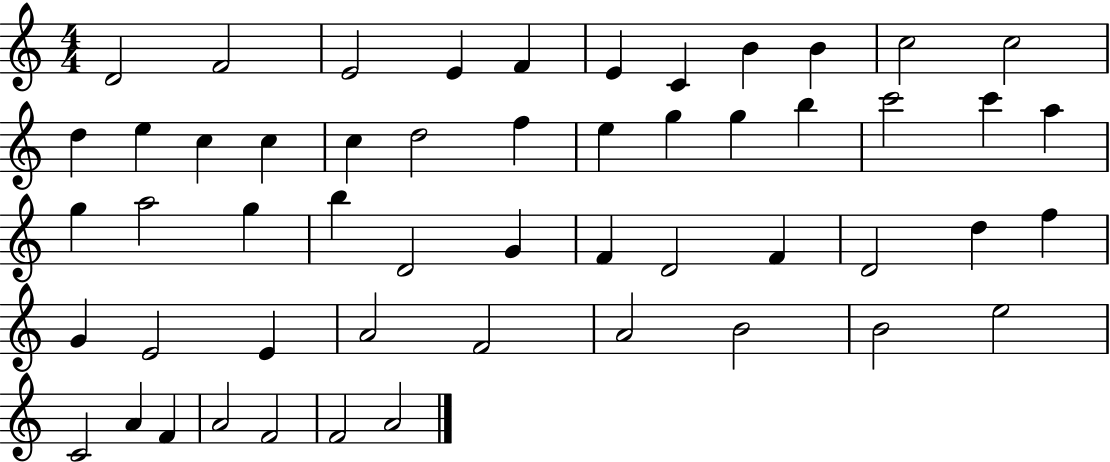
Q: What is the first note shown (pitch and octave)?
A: D4